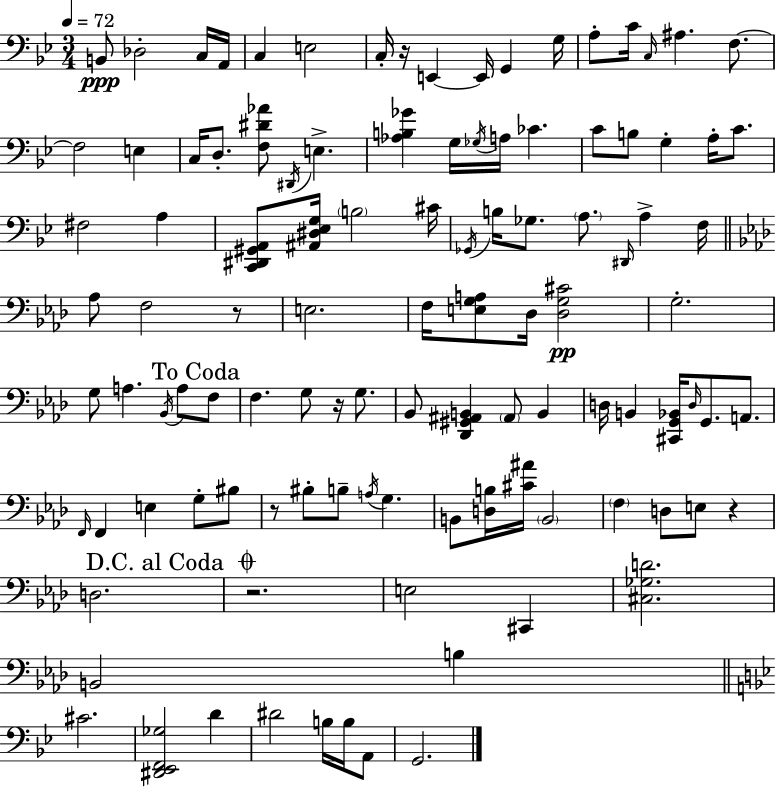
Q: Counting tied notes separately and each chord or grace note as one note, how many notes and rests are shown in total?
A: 108